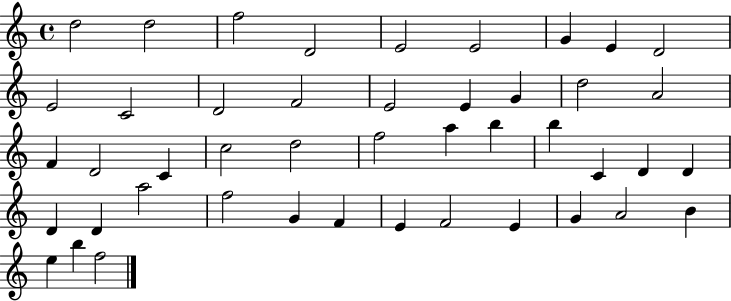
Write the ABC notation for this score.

X:1
T:
M:C
L:1/8
K:C
d4 d4 | f4 D4 | E4 E4 | G2 E2 D4 |
E4 C4 | D4 F4 | E4 E2 G2 | d4 A4 |
F2 D4 C2 | c4 d4 | f4 a2 b2 | b2 C2 D2 D2 |
D2 D2 a4 | f4 G2 F2 | E2 F4 E2 | G2 A4 B2 |
e2 b2 f4 |]